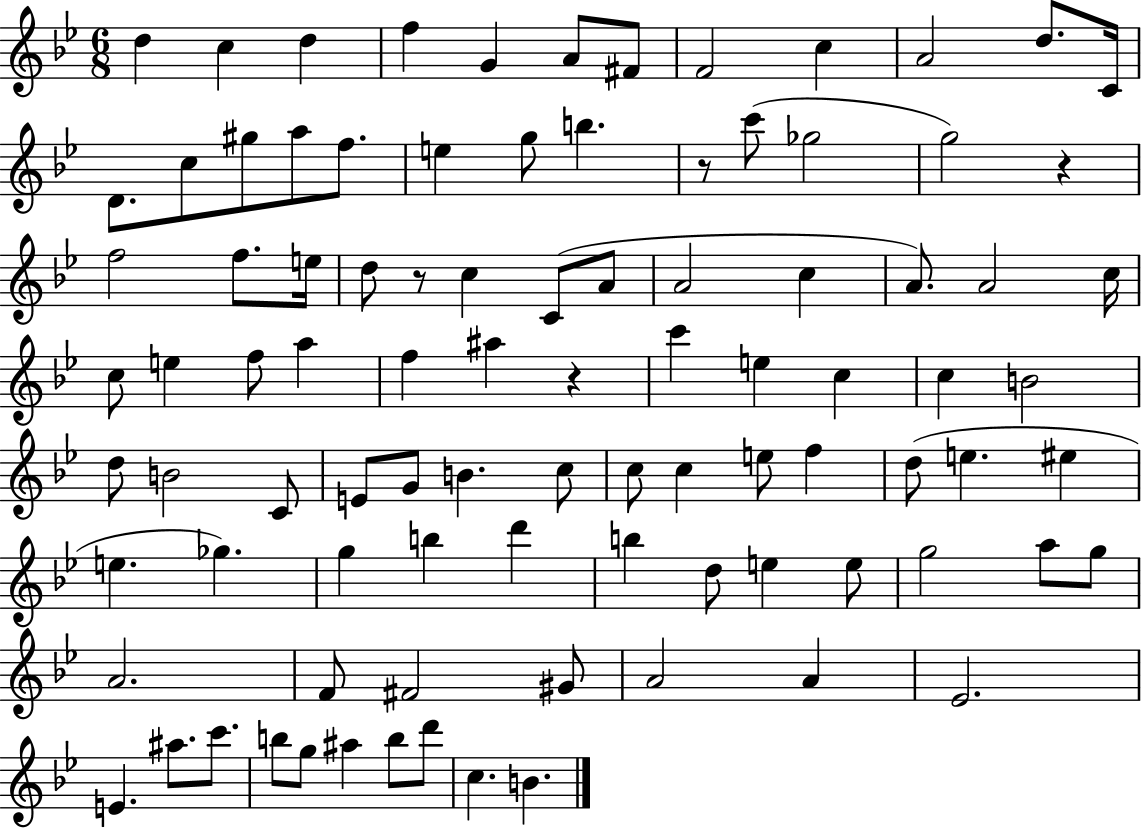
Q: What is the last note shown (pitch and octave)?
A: B4